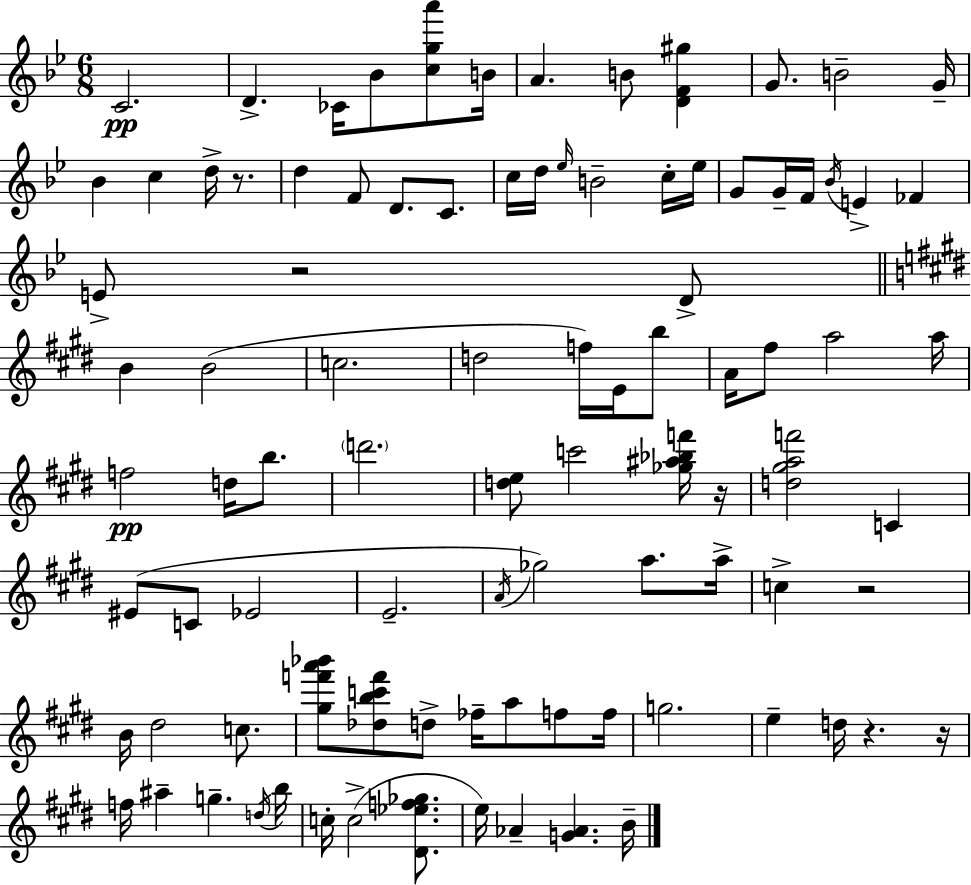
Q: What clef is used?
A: treble